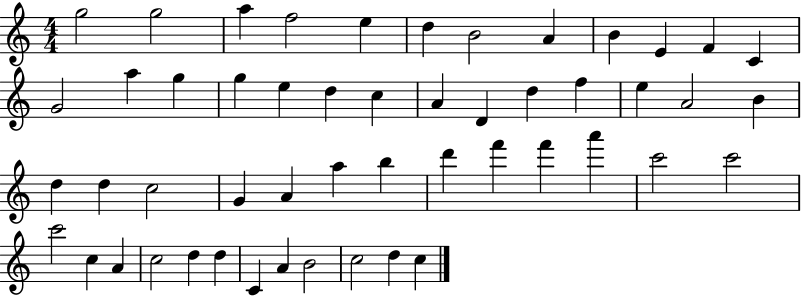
G5/h G5/h A5/q F5/h E5/q D5/q B4/h A4/q B4/q E4/q F4/q C4/q G4/h A5/q G5/q G5/q E5/q D5/q C5/q A4/q D4/q D5/q F5/q E5/q A4/h B4/q D5/q D5/q C5/h G4/q A4/q A5/q B5/q D6/q F6/q F6/q A6/q C6/h C6/h C6/h C5/q A4/q C5/h D5/q D5/q C4/q A4/q B4/h C5/h D5/q C5/q